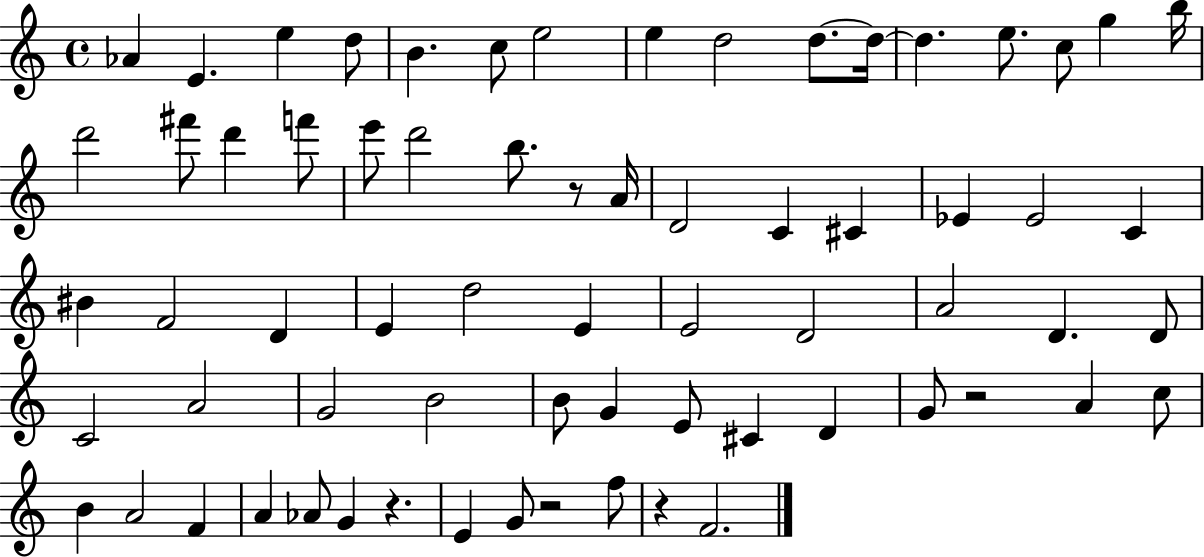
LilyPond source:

{
  \clef treble
  \time 4/4
  \defaultTimeSignature
  \key c \major
  aes'4 e'4. e''4 d''8 | b'4. c''8 e''2 | e''4 d''2 d''8.~ d''16~ | d''4. e''8. c''8 g''4 b''16 | \break d'''2 fis'''8 d'''4 f'''8 | e'''8 d'''2 b''8. r8 a'16 | d'2 c'4 cis'4 | ees'4 ees'2 c'4 | \break bis'4 f'2 d'4 | e'4 d''2 e'4 | e'2 d'2 | a'2 d'4. d'8 | \break c'2 a'2 | g'2 b'2 | b'8 g'4 e'8 cis'4 d'4 | g'8 r2 a'4 c''8 | \break b'4 a'2 f'4 | a'4 aes'8 g'4 r4. | e'4 g'8 r2 f''8 | r4 f'2. | \break \bar "|."
}